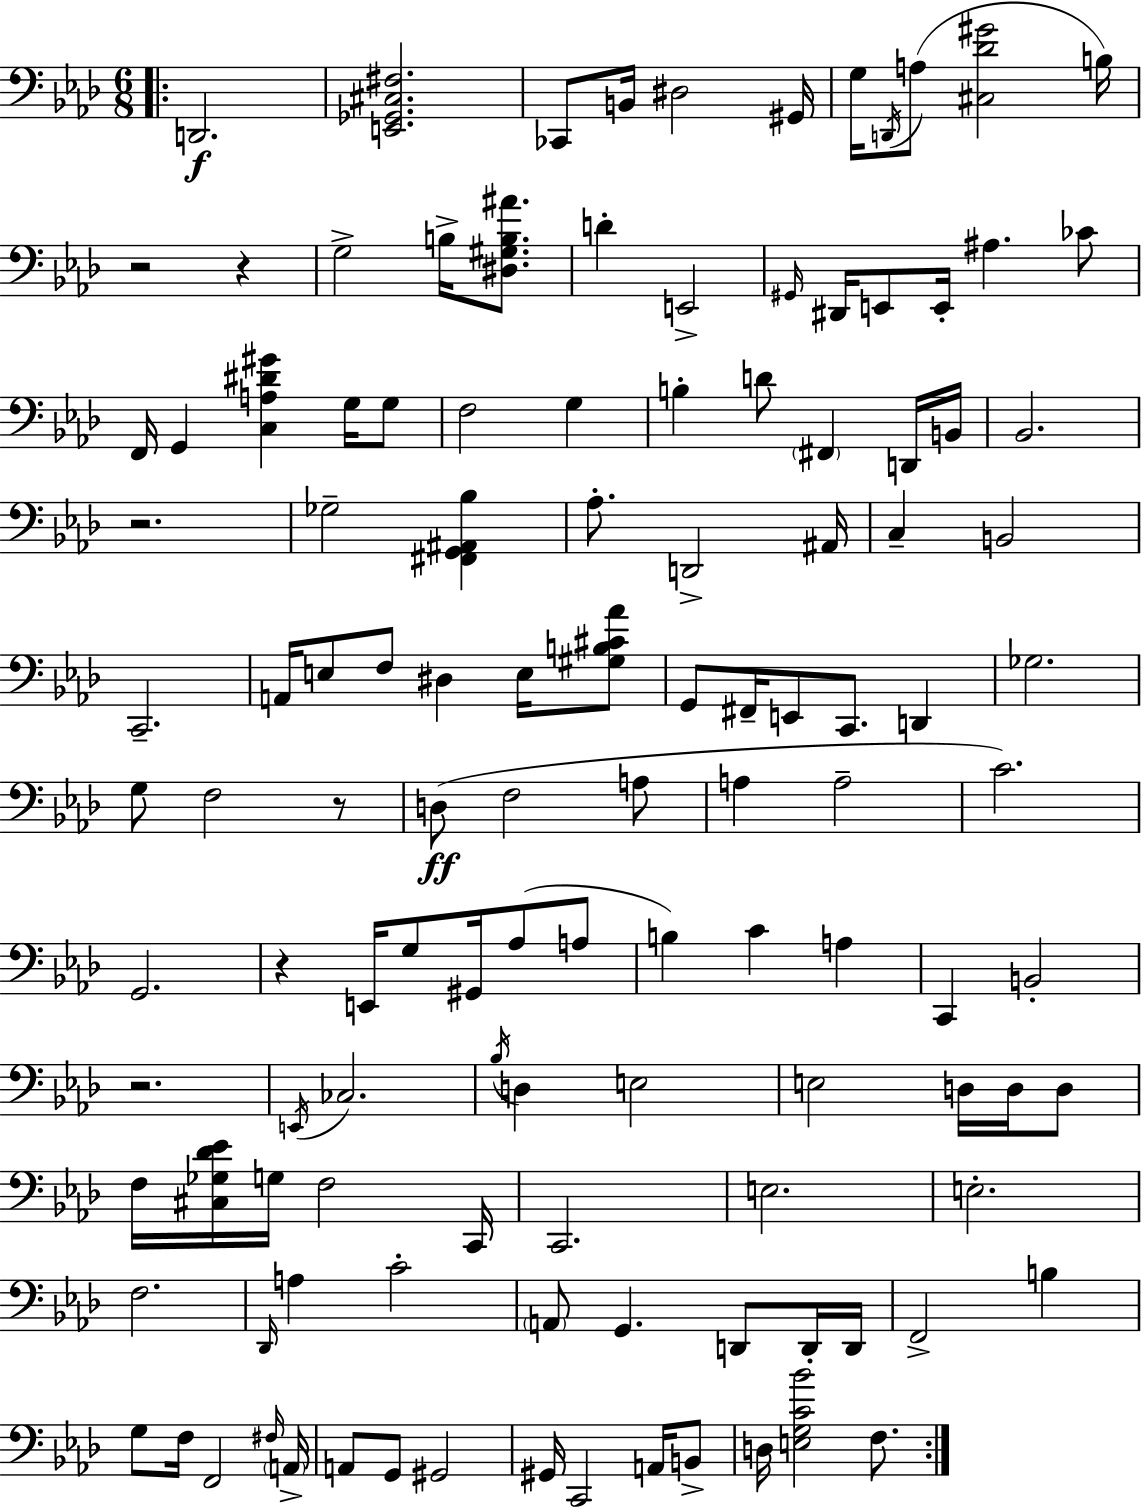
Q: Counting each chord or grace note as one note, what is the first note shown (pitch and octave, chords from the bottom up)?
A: D2